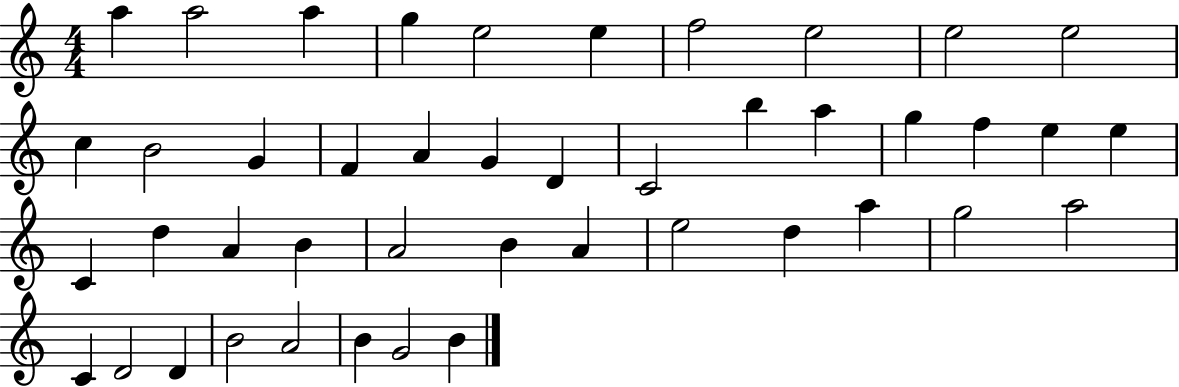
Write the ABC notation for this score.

X:1
T:
M:4/4
L:1/8
K:C
a2 a4 a2 | g2 e4 e2 | f4 e4 | e4 e4 |
c2 B4 G2 | F2 A2 G2 D2 | C4 b2 a2 | g2 f2 e2 e2 |
C2 d2 A2 B2 | A4 B2 A2 | e4 d2 a2 | g4 a4 |
C2 D4 D2 | B4 A4 | B2 G4 B2 |]